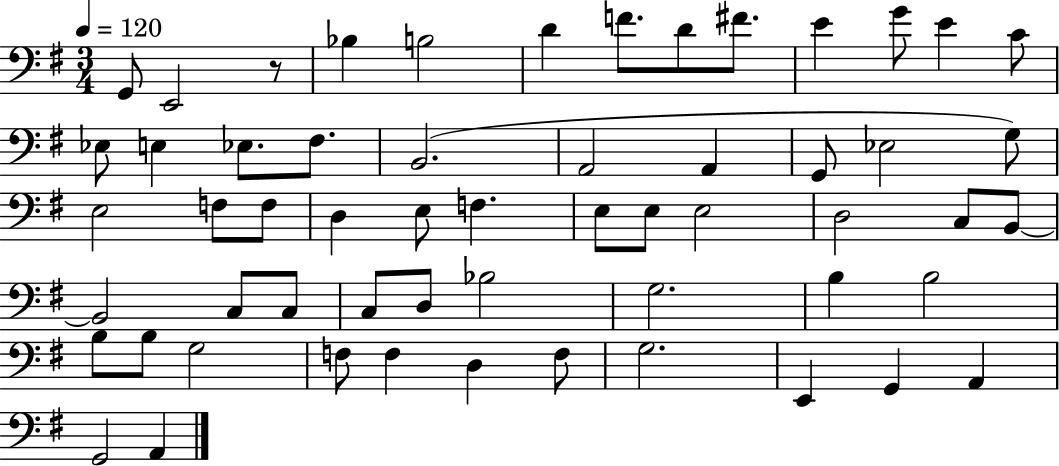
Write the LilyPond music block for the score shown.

{
  \clef bass
  \numericTimeSignature
  \time 3/4
  \key g \major
  \tempo 4 = 120
  g,8 e,2 r8 | bes4 b2 | d'4 f'8. d'8 fis'8. | e'4 g'8 e'4 c'8 | \break ees8 e4 ees8. fis8. | b,2.( | a,2 a,4 | g,8 ees2 g8) | \break e2 f8 f8 | d4 e8 f4. | e8 e8 e2 | d2 c8 b,8~ | \break b,2 c8 c8 | c8 d8 bes2 | g2. | b4 b2 | \break b8 b8 g2 | f8 f4 d4 f8 | g2. | e,4 g,4 a,4 | \break g,2 a,4 | \bar "|."
}